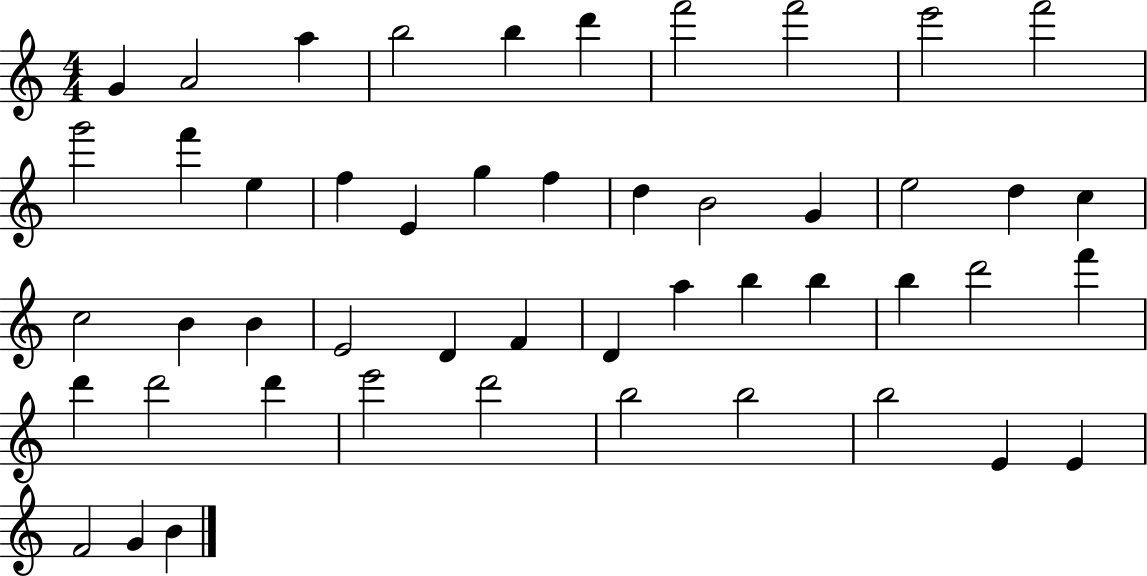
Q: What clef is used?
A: treble